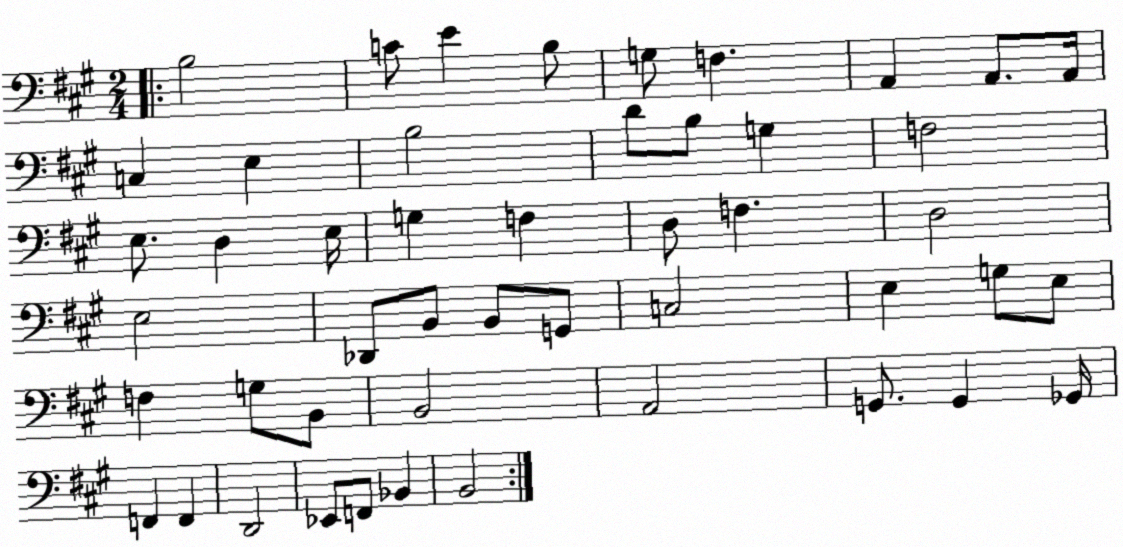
X:1
T:
M:2/4
L:1/8
K:A clef=bass
|: B,4 | =C E2 B, | =G, =F,3 | A,,2 A,,3/2 A,,/2 |
=C,2 E,2 | B,4 | D B, =G,2 | =F,4 |
E,3/2 D,2 E,/2 | =G,2 =F,2 | D, =F,3 | D,4 |
E,4 | _D,, B,, B,, =G,, | =C,4 | E,2 =G, E, |
=F,2 =G, B,, | B,,4 | A,,4 | =G,,3/2 =G,,2 _G,,/2 |
=F,,2 =F,,2 | D,,4 | _E,, =F,, _B,,2 | B,,4 :|